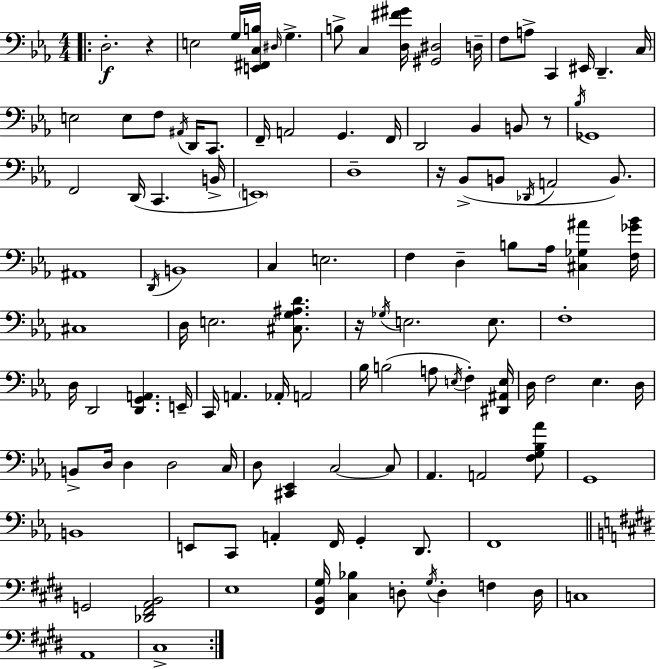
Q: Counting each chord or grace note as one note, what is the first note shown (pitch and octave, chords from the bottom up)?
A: D3